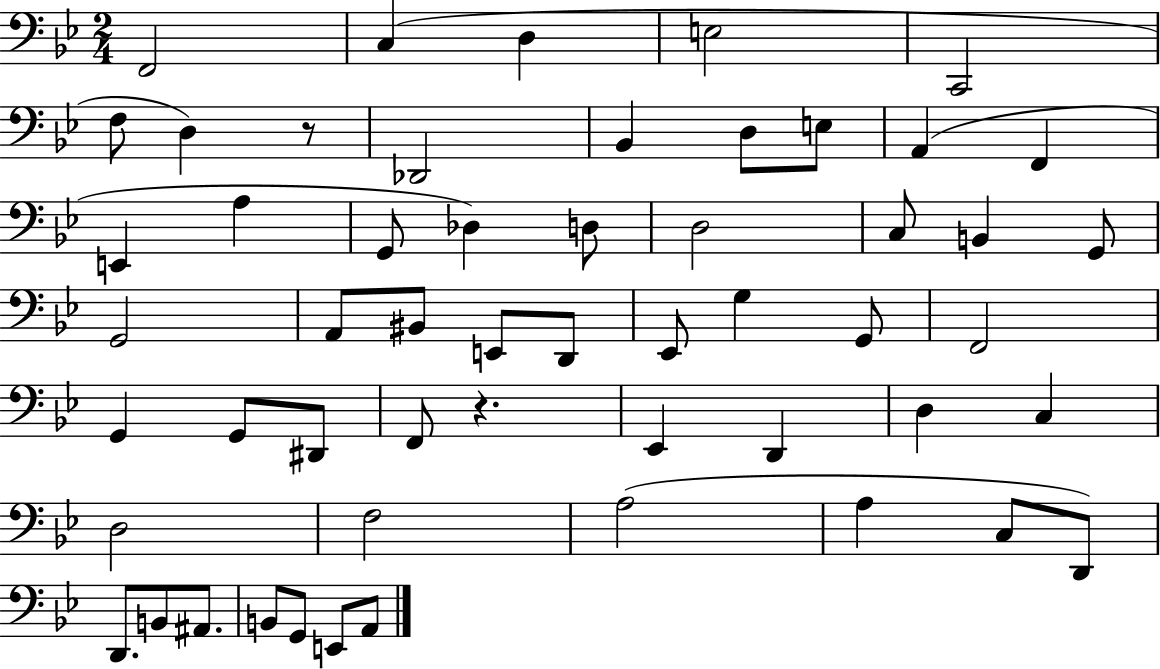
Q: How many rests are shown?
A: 2